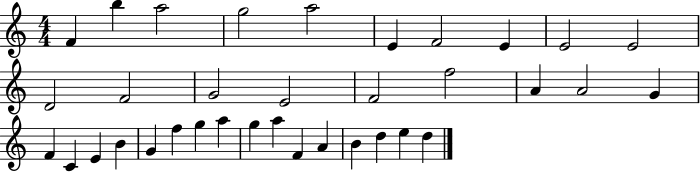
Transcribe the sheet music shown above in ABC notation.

X:1
T:
M:4/4
L:1/8
K:C
F2 b2 a4 | g4 a4 | E2 F4 E2 | E4 E4 |
D4 F4 | G4 E4 | F4 f4 | A2 A4 G2 |
F2 C2 E2 B2 | G2 f2 g2 a2 | g2 a2 F2 A2 | B2 d2 e2 d2 |]